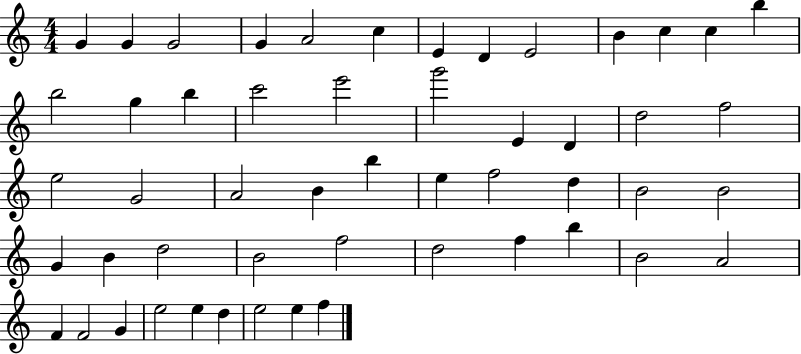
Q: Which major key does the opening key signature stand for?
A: C major